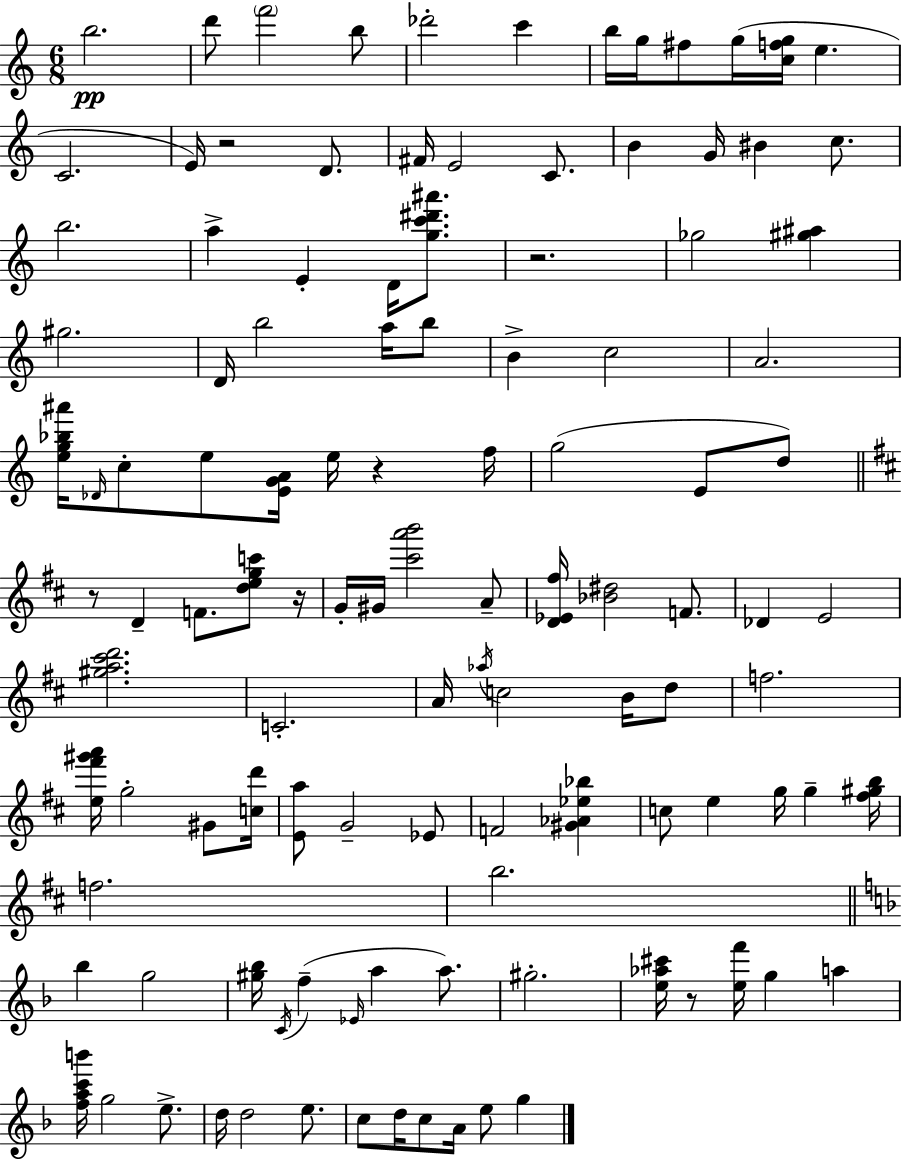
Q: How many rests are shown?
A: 6